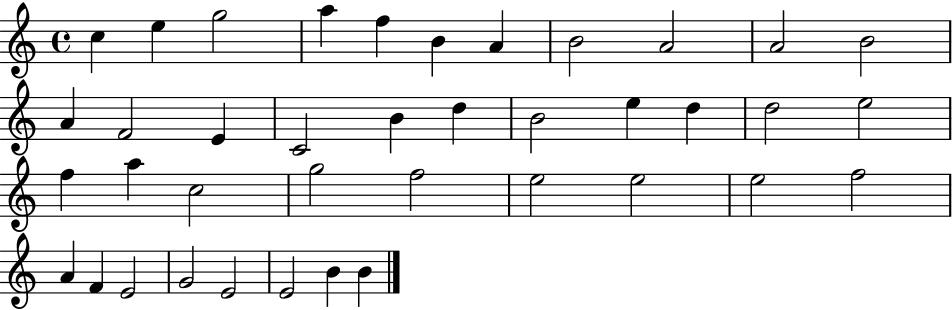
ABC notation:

X:1
T:
M:C
L:1/8
K:C
c2 e2 g4 | a2 f2 B2 A2 | B4 A4 | A4 B4 |
A2 F4 E2 | C4 B2 d2 | B4 e2 d2 | d4 e4 |
f2 a2 c4 | g4 f4 | e4 e4 | e4 f4 |
A2 F2 E4 | G4 E4 | E4 B2 B2 |]